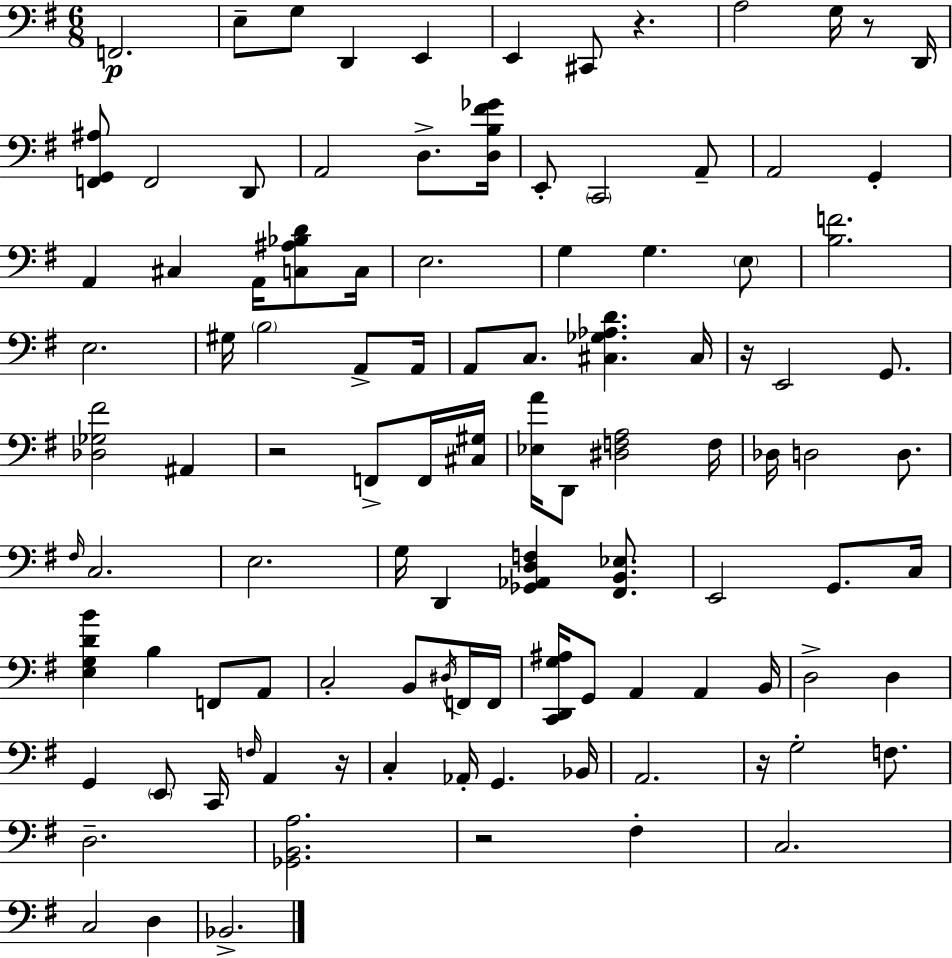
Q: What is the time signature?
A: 6/8